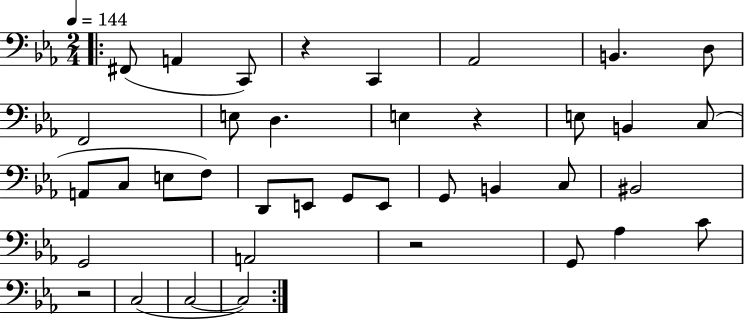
F#2/e A2/q C2/e R/q C2/q Ab2/h B2/q. D3/e F2/h E3/e D3/q. E3/q R/q E3/e B2/q C3/e A2/e C3/e E3/e F3/e D2/e E2/e G2/e E2/e G2/e B2/q C3/e B#2/h G2/h A2/h R/h G2/e Ab3/q C4/e R/h C3/h C3/h C3/h